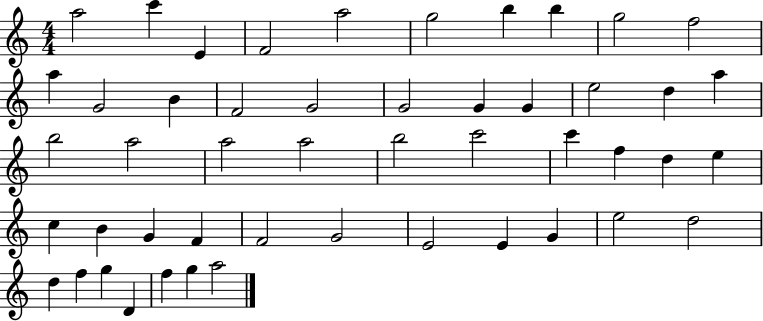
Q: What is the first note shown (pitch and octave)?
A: A5